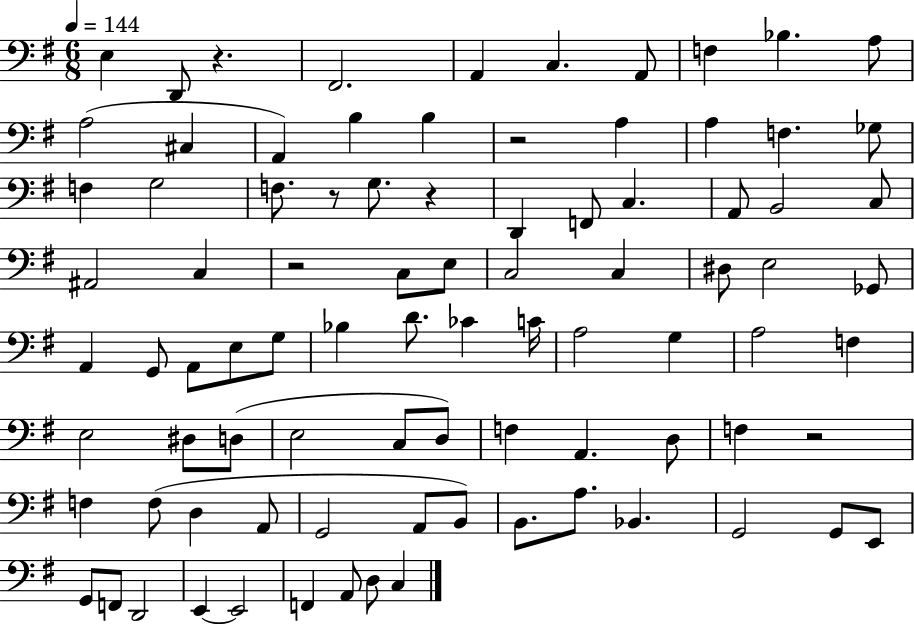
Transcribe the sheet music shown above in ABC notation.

X:1
T:
M:6/8
L:1/8
Q:1/4=144
K:G clef=bass
E,2 D,, z3 | F,,6 | A,,2 C,3 A,, | =F,2 _B,3 A, |
(A,4 ^C,2 | A,,2) B,2 B,2 | z4 A,2 | A,2 =F,3 _G, |
=F,2 G,4 | =F,3/2 z G,3/2 z2 | D,,2 =F,, C,3 | A,, B,,4 C, |
^A,,4 C,2 | z4 C, E, | C,4 C,2 | ^D, E,4 _G,, |
A,,2 G,, A,, E, G, | _B,2 D3/2 _C2 =C/2 | A,4 G,2 | A,4 =F,2 |
E,4 ^D, (=D, | E,4 C, D,) | =F,2 A,,3 D, | =F,2 z4 |
=F,2 (=F, D,2 A,, | G,,4 A,, B,,) | B,,3/2 A,3/2 _B,,3 | G,,4 G,, E,, |
G,, =F,, D,,4 | E,,2- E,,4 | =F,,2 A,, D, C,2 |]